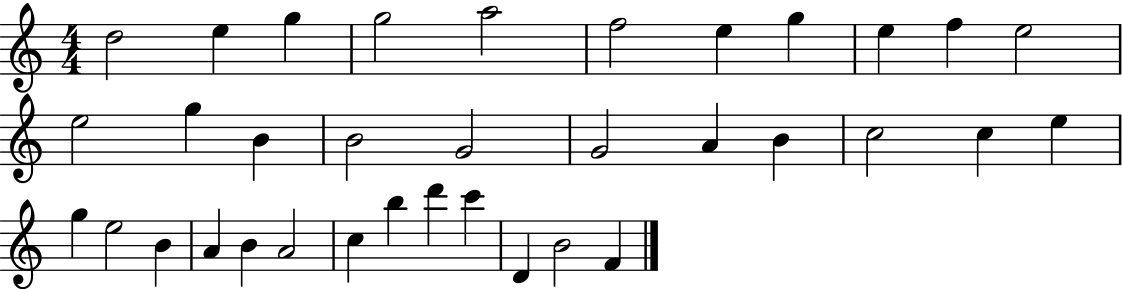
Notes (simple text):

D5/h E5/q G5/q G5/h A5/h F5/h E5/q G5/q E5/q F5/q E5/h E5/h G5/q B4/q B4/h G4/h G4/h A4/q B4/q C5/h C5/q E5/q G5/q E5/h B4/q A4/q B4/q A4/h C5/q B5/q D6/q C6/q D4/q B4/h F4/q